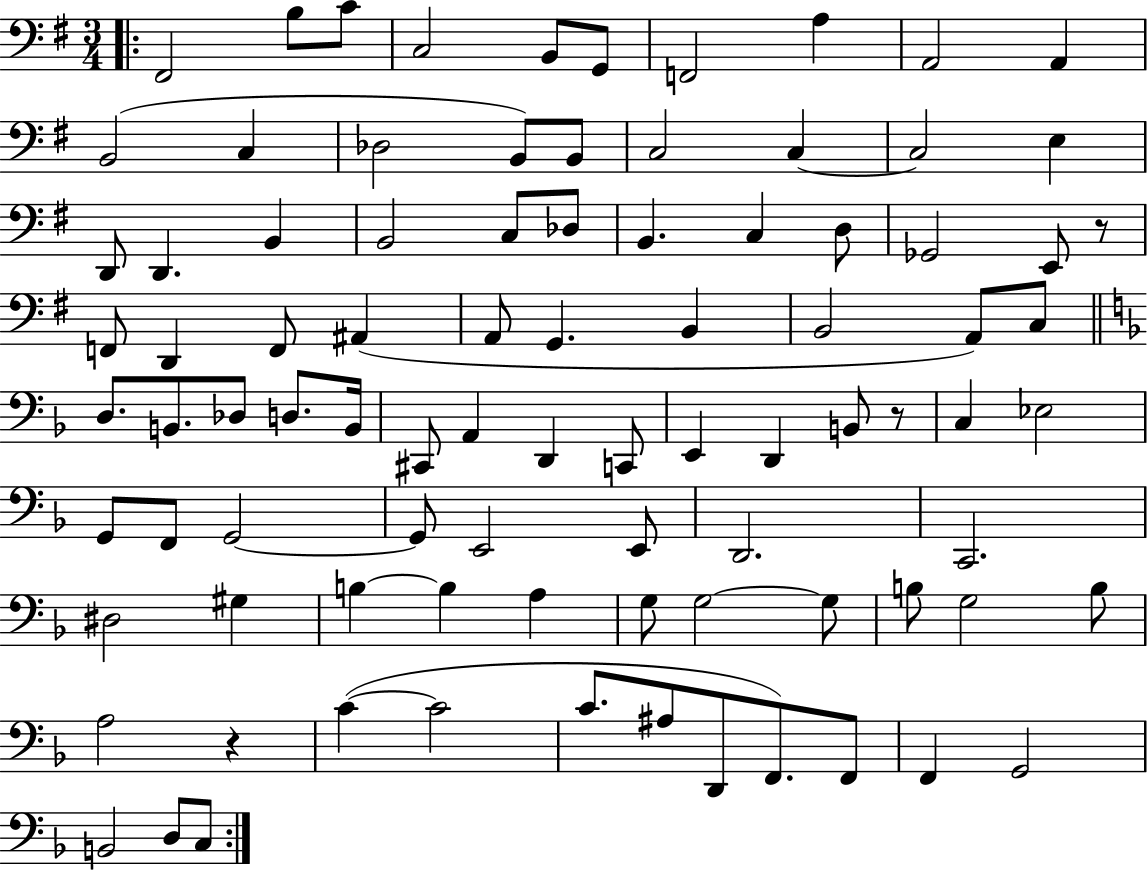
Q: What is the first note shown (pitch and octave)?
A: F#2